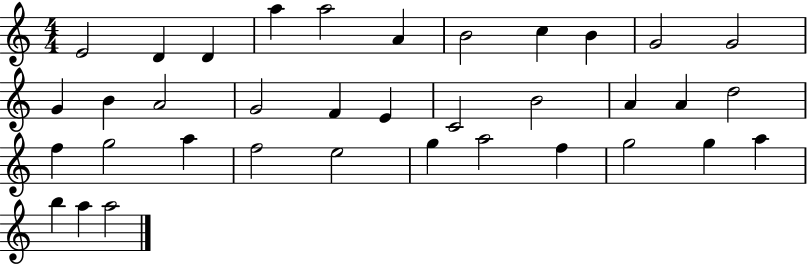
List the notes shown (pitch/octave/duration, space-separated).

E4/h D4/q D4/q A5/q A5/h A4/q B4/h C5/q B4/q G4/h G4/h G4/q B4/q A4/h G4/h F4/q E4/q C4/h B4/h A4/q A4/q D5/h F5/q G5/h A5/q F5/h E5/h G5/q A5/h F5/q G5/h G5/q A5/q B5/q A5/q A5/h